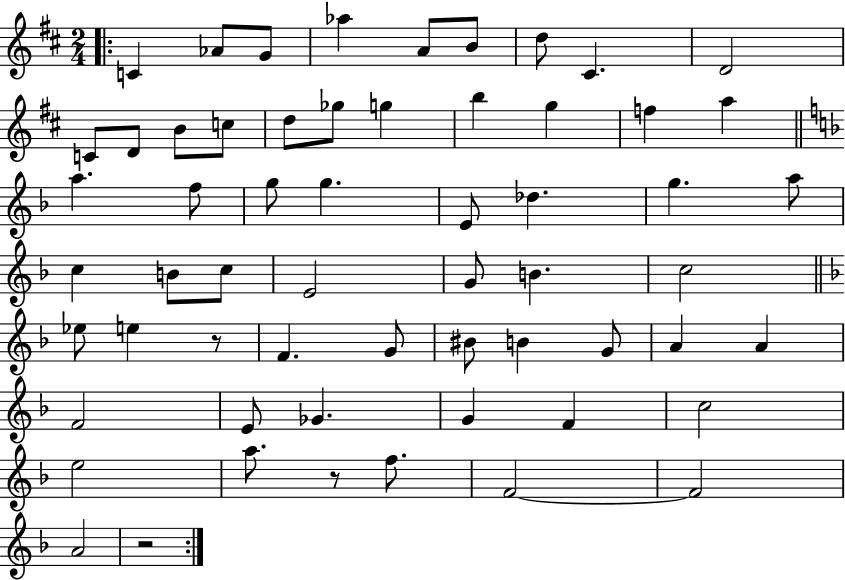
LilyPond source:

{
  \clef treble
  \numericTimeSignature
  \time 2/4
  \key d \major
  \repeat volta 2 { \bar ".|:" c'4 aes'8 g'8 | aes''4 a'8 b'8 | d''8 cis'4. | d'2 | \break c'8 d'8 b'8 c''8 | d''8 ges''8 g''4 | b''4 g''4 | f''4 a''4 | \break \bar "||" \break \key f \major a''4. f''8 | g''8 g''4. | e'8 des''4. | g''4. a''8 | \break c''4 b'8 c''8 | e'2 | g'8 b'4. | c''2 | \break \bar "||" \break \key f \major ees''8 e''4 r8 | f'4. g'8 | bis'8 b'4 g'8 | a'4 a'4 | \break f'2 | e'8 ges'4. | g'4 f'4 | c''2 | \break e''2 | a''8. r8 f''8. | f'2~ | f'2 | \break a'2 | r2 | }
}